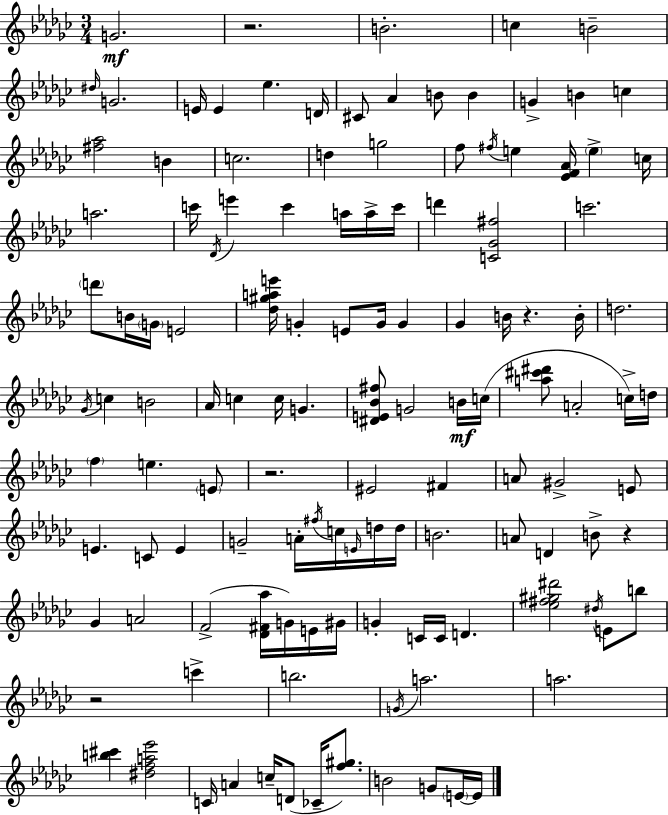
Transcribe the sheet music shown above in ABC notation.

X:1
T:
M:3/4
L:1/8
K:Ebm
!mf!=G6 | z6 | .=B6 | =c2 !tenuto!=B4 |
{^d/2} =G6 | =E/2 =E2 _e3 =D/2 | ^C A2 =B =B2 | !accent!=G2 =B2 =c2 |
[^fa]4 =B2 | =c6 | =d2 =g4 | f {/^f/2} =e2 [_E=FA]/2 !accent!=e2 =c/2 |
=a6 | =c'/2 {/D/2} =e'2 =c'2 =a/2 !accent!=a/2 =c'/2 | =d'2 [=CG^f]4 | =c'6 |
=d' =B/2 =G/2 =E4 | [d^g=a=e']/2 .=G2 =E =G/2 =G2 | G2 =B/2 z3 .=B/2 | =d6 |
{/G/2} =c2 =B4 | A/2 =c2 =c/2 =G3 | [^D=EB^f] =G4 !mf!=B/2 (=c/2 | [=a^c'^d'] .=A4 !accent!=c/2) =d/2 |
f2 =e3 =E | z6 | ^E4 ^F2 | =A !accent!^G4 =E |
=E3 =C =E2 | !tenuto!=G4 .=A/2 {/^f/2} =c/2 {=E/2} =d/2 =d/2 | =B6 | =A =D2 !accent!=B z2 |
G2 =A4 | (!accent!F4 [D^Fa]/2 =G/2) =E/2 ^G/2 | .=G2 =C/2 =C/2 =D3 | [e^f^g^d']4 {/^d/2} =E =b |
z4 !accent!=c'2 | =b6 | {/=G/2} =a6 | =a6 |
[=b^c']2 [^df=ae']4 | =C/2 =A2 !tenuto!=c/2 (=D !tenuto!_C/2 [f^g]3/2) | =B4 =G =E/2- =E/2 |]